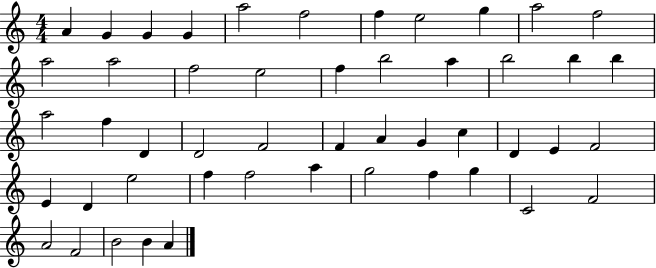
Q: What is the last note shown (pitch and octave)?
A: A4